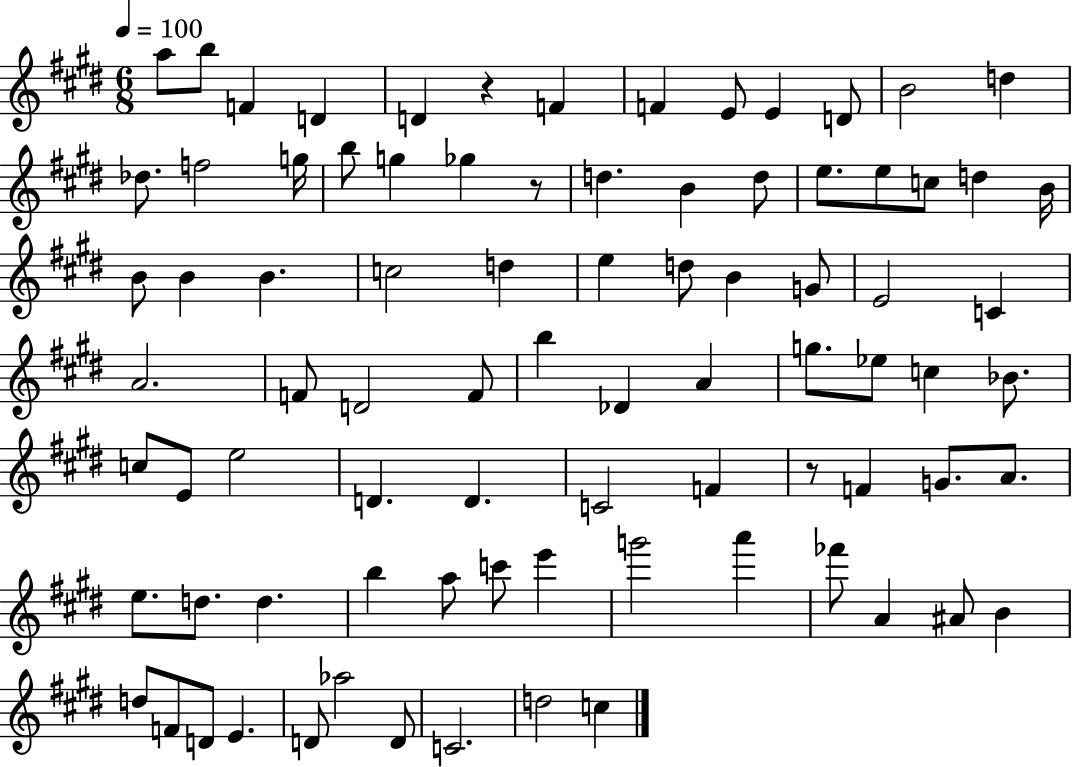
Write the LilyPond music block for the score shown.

{
  \clef treble
  \numericTimeSignature
  \time 6/8
  \key e \major
  \tempo 4 = 100
  a''8 b''8 f'4 d'4 | d'4 r4 f'4 | f'4 e'8 e'4 d'8 | b'2 d''4 | \break des''8. f''2 g''16 | b''8 g''4 ges''4 r8 | d''4. b'4 d''8 | e''8. e''8 c''8 d''4 b'16 | \break b'8 b'4 b'4. | c''2 d''4 | e''4 d''8 b'4 g'8 | e'2 c'4 | \break a'2. | f'8 d'2 f'8 | b''4 des'4 a'4 | g''8. ees''8 c''4 bes'8. | \break c''8 e'8 e''2 | d'4. d'4. | c'2 f'4 | r8 f'4 g'8. a'8. | \break e''8. d''8. d''4. | b''4 a''8 c'''8 e'''4 | g'''2 a'''4 | fes'''8 a'4 ais'8 b'4 | \break d''8 f'8 d'8 e'4. | d'8 aes''2 d'8 | c'2. | d''2 c''4 | \break \bar "|."
}